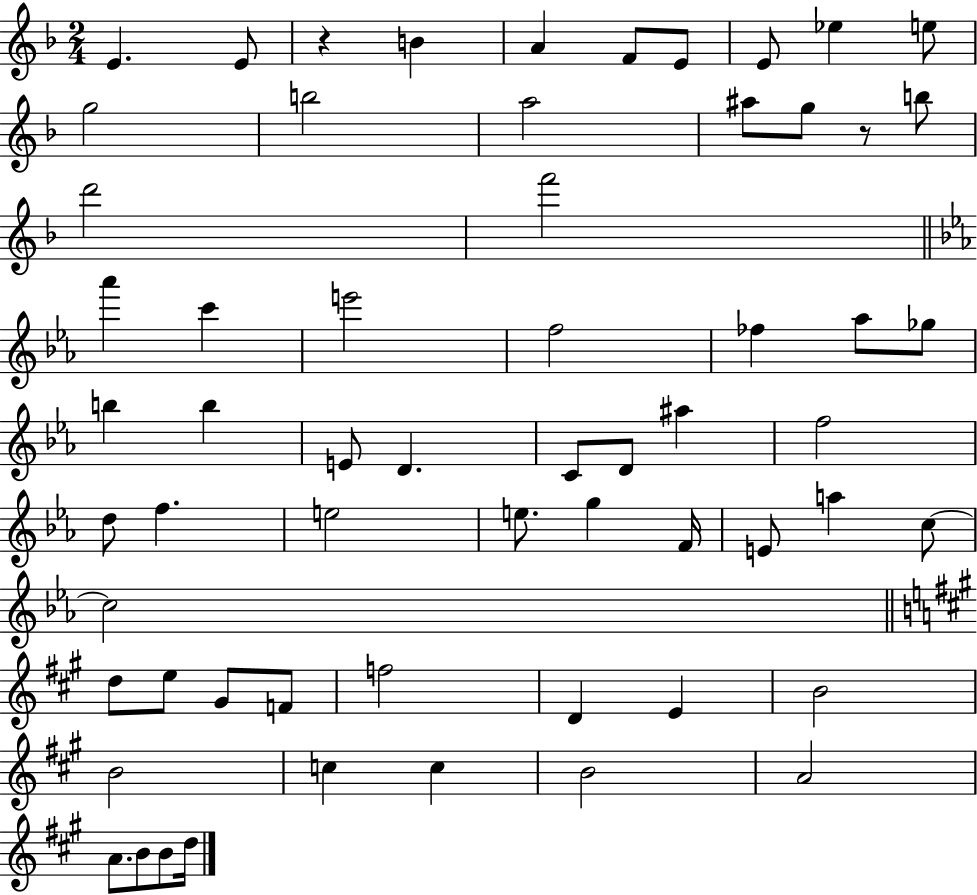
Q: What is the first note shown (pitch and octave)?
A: E4